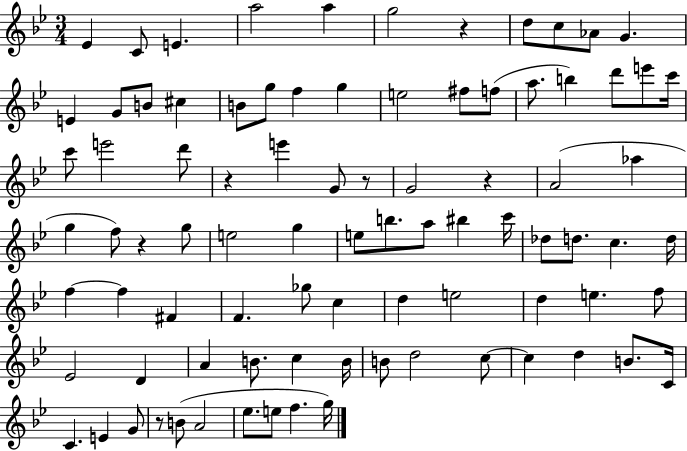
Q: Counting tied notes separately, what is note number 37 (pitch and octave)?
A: G5